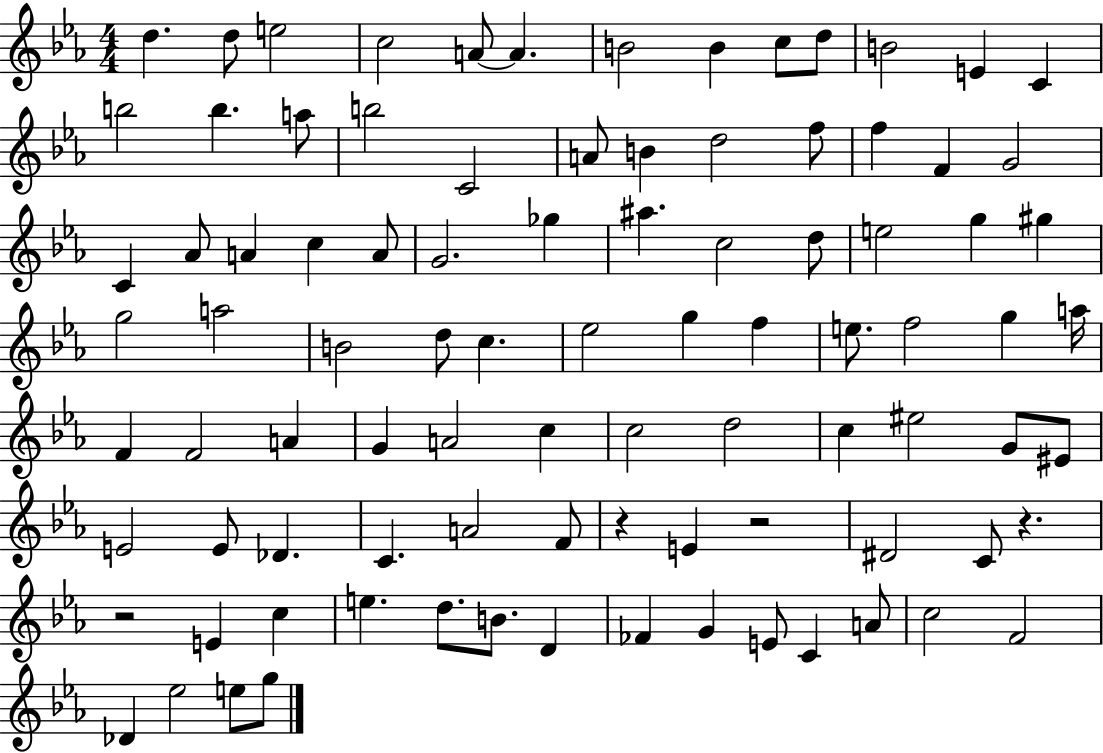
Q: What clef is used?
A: treble